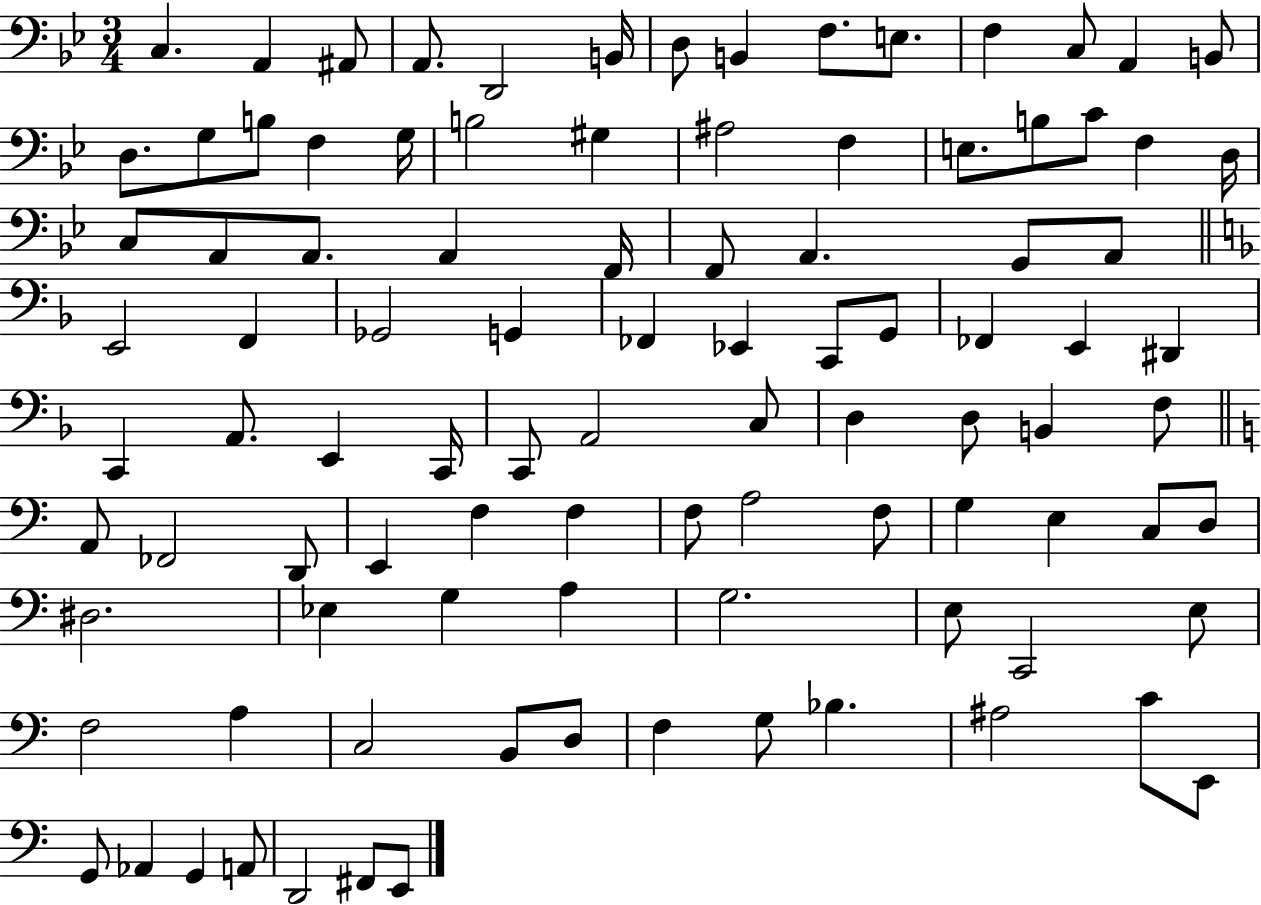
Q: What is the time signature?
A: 3/4